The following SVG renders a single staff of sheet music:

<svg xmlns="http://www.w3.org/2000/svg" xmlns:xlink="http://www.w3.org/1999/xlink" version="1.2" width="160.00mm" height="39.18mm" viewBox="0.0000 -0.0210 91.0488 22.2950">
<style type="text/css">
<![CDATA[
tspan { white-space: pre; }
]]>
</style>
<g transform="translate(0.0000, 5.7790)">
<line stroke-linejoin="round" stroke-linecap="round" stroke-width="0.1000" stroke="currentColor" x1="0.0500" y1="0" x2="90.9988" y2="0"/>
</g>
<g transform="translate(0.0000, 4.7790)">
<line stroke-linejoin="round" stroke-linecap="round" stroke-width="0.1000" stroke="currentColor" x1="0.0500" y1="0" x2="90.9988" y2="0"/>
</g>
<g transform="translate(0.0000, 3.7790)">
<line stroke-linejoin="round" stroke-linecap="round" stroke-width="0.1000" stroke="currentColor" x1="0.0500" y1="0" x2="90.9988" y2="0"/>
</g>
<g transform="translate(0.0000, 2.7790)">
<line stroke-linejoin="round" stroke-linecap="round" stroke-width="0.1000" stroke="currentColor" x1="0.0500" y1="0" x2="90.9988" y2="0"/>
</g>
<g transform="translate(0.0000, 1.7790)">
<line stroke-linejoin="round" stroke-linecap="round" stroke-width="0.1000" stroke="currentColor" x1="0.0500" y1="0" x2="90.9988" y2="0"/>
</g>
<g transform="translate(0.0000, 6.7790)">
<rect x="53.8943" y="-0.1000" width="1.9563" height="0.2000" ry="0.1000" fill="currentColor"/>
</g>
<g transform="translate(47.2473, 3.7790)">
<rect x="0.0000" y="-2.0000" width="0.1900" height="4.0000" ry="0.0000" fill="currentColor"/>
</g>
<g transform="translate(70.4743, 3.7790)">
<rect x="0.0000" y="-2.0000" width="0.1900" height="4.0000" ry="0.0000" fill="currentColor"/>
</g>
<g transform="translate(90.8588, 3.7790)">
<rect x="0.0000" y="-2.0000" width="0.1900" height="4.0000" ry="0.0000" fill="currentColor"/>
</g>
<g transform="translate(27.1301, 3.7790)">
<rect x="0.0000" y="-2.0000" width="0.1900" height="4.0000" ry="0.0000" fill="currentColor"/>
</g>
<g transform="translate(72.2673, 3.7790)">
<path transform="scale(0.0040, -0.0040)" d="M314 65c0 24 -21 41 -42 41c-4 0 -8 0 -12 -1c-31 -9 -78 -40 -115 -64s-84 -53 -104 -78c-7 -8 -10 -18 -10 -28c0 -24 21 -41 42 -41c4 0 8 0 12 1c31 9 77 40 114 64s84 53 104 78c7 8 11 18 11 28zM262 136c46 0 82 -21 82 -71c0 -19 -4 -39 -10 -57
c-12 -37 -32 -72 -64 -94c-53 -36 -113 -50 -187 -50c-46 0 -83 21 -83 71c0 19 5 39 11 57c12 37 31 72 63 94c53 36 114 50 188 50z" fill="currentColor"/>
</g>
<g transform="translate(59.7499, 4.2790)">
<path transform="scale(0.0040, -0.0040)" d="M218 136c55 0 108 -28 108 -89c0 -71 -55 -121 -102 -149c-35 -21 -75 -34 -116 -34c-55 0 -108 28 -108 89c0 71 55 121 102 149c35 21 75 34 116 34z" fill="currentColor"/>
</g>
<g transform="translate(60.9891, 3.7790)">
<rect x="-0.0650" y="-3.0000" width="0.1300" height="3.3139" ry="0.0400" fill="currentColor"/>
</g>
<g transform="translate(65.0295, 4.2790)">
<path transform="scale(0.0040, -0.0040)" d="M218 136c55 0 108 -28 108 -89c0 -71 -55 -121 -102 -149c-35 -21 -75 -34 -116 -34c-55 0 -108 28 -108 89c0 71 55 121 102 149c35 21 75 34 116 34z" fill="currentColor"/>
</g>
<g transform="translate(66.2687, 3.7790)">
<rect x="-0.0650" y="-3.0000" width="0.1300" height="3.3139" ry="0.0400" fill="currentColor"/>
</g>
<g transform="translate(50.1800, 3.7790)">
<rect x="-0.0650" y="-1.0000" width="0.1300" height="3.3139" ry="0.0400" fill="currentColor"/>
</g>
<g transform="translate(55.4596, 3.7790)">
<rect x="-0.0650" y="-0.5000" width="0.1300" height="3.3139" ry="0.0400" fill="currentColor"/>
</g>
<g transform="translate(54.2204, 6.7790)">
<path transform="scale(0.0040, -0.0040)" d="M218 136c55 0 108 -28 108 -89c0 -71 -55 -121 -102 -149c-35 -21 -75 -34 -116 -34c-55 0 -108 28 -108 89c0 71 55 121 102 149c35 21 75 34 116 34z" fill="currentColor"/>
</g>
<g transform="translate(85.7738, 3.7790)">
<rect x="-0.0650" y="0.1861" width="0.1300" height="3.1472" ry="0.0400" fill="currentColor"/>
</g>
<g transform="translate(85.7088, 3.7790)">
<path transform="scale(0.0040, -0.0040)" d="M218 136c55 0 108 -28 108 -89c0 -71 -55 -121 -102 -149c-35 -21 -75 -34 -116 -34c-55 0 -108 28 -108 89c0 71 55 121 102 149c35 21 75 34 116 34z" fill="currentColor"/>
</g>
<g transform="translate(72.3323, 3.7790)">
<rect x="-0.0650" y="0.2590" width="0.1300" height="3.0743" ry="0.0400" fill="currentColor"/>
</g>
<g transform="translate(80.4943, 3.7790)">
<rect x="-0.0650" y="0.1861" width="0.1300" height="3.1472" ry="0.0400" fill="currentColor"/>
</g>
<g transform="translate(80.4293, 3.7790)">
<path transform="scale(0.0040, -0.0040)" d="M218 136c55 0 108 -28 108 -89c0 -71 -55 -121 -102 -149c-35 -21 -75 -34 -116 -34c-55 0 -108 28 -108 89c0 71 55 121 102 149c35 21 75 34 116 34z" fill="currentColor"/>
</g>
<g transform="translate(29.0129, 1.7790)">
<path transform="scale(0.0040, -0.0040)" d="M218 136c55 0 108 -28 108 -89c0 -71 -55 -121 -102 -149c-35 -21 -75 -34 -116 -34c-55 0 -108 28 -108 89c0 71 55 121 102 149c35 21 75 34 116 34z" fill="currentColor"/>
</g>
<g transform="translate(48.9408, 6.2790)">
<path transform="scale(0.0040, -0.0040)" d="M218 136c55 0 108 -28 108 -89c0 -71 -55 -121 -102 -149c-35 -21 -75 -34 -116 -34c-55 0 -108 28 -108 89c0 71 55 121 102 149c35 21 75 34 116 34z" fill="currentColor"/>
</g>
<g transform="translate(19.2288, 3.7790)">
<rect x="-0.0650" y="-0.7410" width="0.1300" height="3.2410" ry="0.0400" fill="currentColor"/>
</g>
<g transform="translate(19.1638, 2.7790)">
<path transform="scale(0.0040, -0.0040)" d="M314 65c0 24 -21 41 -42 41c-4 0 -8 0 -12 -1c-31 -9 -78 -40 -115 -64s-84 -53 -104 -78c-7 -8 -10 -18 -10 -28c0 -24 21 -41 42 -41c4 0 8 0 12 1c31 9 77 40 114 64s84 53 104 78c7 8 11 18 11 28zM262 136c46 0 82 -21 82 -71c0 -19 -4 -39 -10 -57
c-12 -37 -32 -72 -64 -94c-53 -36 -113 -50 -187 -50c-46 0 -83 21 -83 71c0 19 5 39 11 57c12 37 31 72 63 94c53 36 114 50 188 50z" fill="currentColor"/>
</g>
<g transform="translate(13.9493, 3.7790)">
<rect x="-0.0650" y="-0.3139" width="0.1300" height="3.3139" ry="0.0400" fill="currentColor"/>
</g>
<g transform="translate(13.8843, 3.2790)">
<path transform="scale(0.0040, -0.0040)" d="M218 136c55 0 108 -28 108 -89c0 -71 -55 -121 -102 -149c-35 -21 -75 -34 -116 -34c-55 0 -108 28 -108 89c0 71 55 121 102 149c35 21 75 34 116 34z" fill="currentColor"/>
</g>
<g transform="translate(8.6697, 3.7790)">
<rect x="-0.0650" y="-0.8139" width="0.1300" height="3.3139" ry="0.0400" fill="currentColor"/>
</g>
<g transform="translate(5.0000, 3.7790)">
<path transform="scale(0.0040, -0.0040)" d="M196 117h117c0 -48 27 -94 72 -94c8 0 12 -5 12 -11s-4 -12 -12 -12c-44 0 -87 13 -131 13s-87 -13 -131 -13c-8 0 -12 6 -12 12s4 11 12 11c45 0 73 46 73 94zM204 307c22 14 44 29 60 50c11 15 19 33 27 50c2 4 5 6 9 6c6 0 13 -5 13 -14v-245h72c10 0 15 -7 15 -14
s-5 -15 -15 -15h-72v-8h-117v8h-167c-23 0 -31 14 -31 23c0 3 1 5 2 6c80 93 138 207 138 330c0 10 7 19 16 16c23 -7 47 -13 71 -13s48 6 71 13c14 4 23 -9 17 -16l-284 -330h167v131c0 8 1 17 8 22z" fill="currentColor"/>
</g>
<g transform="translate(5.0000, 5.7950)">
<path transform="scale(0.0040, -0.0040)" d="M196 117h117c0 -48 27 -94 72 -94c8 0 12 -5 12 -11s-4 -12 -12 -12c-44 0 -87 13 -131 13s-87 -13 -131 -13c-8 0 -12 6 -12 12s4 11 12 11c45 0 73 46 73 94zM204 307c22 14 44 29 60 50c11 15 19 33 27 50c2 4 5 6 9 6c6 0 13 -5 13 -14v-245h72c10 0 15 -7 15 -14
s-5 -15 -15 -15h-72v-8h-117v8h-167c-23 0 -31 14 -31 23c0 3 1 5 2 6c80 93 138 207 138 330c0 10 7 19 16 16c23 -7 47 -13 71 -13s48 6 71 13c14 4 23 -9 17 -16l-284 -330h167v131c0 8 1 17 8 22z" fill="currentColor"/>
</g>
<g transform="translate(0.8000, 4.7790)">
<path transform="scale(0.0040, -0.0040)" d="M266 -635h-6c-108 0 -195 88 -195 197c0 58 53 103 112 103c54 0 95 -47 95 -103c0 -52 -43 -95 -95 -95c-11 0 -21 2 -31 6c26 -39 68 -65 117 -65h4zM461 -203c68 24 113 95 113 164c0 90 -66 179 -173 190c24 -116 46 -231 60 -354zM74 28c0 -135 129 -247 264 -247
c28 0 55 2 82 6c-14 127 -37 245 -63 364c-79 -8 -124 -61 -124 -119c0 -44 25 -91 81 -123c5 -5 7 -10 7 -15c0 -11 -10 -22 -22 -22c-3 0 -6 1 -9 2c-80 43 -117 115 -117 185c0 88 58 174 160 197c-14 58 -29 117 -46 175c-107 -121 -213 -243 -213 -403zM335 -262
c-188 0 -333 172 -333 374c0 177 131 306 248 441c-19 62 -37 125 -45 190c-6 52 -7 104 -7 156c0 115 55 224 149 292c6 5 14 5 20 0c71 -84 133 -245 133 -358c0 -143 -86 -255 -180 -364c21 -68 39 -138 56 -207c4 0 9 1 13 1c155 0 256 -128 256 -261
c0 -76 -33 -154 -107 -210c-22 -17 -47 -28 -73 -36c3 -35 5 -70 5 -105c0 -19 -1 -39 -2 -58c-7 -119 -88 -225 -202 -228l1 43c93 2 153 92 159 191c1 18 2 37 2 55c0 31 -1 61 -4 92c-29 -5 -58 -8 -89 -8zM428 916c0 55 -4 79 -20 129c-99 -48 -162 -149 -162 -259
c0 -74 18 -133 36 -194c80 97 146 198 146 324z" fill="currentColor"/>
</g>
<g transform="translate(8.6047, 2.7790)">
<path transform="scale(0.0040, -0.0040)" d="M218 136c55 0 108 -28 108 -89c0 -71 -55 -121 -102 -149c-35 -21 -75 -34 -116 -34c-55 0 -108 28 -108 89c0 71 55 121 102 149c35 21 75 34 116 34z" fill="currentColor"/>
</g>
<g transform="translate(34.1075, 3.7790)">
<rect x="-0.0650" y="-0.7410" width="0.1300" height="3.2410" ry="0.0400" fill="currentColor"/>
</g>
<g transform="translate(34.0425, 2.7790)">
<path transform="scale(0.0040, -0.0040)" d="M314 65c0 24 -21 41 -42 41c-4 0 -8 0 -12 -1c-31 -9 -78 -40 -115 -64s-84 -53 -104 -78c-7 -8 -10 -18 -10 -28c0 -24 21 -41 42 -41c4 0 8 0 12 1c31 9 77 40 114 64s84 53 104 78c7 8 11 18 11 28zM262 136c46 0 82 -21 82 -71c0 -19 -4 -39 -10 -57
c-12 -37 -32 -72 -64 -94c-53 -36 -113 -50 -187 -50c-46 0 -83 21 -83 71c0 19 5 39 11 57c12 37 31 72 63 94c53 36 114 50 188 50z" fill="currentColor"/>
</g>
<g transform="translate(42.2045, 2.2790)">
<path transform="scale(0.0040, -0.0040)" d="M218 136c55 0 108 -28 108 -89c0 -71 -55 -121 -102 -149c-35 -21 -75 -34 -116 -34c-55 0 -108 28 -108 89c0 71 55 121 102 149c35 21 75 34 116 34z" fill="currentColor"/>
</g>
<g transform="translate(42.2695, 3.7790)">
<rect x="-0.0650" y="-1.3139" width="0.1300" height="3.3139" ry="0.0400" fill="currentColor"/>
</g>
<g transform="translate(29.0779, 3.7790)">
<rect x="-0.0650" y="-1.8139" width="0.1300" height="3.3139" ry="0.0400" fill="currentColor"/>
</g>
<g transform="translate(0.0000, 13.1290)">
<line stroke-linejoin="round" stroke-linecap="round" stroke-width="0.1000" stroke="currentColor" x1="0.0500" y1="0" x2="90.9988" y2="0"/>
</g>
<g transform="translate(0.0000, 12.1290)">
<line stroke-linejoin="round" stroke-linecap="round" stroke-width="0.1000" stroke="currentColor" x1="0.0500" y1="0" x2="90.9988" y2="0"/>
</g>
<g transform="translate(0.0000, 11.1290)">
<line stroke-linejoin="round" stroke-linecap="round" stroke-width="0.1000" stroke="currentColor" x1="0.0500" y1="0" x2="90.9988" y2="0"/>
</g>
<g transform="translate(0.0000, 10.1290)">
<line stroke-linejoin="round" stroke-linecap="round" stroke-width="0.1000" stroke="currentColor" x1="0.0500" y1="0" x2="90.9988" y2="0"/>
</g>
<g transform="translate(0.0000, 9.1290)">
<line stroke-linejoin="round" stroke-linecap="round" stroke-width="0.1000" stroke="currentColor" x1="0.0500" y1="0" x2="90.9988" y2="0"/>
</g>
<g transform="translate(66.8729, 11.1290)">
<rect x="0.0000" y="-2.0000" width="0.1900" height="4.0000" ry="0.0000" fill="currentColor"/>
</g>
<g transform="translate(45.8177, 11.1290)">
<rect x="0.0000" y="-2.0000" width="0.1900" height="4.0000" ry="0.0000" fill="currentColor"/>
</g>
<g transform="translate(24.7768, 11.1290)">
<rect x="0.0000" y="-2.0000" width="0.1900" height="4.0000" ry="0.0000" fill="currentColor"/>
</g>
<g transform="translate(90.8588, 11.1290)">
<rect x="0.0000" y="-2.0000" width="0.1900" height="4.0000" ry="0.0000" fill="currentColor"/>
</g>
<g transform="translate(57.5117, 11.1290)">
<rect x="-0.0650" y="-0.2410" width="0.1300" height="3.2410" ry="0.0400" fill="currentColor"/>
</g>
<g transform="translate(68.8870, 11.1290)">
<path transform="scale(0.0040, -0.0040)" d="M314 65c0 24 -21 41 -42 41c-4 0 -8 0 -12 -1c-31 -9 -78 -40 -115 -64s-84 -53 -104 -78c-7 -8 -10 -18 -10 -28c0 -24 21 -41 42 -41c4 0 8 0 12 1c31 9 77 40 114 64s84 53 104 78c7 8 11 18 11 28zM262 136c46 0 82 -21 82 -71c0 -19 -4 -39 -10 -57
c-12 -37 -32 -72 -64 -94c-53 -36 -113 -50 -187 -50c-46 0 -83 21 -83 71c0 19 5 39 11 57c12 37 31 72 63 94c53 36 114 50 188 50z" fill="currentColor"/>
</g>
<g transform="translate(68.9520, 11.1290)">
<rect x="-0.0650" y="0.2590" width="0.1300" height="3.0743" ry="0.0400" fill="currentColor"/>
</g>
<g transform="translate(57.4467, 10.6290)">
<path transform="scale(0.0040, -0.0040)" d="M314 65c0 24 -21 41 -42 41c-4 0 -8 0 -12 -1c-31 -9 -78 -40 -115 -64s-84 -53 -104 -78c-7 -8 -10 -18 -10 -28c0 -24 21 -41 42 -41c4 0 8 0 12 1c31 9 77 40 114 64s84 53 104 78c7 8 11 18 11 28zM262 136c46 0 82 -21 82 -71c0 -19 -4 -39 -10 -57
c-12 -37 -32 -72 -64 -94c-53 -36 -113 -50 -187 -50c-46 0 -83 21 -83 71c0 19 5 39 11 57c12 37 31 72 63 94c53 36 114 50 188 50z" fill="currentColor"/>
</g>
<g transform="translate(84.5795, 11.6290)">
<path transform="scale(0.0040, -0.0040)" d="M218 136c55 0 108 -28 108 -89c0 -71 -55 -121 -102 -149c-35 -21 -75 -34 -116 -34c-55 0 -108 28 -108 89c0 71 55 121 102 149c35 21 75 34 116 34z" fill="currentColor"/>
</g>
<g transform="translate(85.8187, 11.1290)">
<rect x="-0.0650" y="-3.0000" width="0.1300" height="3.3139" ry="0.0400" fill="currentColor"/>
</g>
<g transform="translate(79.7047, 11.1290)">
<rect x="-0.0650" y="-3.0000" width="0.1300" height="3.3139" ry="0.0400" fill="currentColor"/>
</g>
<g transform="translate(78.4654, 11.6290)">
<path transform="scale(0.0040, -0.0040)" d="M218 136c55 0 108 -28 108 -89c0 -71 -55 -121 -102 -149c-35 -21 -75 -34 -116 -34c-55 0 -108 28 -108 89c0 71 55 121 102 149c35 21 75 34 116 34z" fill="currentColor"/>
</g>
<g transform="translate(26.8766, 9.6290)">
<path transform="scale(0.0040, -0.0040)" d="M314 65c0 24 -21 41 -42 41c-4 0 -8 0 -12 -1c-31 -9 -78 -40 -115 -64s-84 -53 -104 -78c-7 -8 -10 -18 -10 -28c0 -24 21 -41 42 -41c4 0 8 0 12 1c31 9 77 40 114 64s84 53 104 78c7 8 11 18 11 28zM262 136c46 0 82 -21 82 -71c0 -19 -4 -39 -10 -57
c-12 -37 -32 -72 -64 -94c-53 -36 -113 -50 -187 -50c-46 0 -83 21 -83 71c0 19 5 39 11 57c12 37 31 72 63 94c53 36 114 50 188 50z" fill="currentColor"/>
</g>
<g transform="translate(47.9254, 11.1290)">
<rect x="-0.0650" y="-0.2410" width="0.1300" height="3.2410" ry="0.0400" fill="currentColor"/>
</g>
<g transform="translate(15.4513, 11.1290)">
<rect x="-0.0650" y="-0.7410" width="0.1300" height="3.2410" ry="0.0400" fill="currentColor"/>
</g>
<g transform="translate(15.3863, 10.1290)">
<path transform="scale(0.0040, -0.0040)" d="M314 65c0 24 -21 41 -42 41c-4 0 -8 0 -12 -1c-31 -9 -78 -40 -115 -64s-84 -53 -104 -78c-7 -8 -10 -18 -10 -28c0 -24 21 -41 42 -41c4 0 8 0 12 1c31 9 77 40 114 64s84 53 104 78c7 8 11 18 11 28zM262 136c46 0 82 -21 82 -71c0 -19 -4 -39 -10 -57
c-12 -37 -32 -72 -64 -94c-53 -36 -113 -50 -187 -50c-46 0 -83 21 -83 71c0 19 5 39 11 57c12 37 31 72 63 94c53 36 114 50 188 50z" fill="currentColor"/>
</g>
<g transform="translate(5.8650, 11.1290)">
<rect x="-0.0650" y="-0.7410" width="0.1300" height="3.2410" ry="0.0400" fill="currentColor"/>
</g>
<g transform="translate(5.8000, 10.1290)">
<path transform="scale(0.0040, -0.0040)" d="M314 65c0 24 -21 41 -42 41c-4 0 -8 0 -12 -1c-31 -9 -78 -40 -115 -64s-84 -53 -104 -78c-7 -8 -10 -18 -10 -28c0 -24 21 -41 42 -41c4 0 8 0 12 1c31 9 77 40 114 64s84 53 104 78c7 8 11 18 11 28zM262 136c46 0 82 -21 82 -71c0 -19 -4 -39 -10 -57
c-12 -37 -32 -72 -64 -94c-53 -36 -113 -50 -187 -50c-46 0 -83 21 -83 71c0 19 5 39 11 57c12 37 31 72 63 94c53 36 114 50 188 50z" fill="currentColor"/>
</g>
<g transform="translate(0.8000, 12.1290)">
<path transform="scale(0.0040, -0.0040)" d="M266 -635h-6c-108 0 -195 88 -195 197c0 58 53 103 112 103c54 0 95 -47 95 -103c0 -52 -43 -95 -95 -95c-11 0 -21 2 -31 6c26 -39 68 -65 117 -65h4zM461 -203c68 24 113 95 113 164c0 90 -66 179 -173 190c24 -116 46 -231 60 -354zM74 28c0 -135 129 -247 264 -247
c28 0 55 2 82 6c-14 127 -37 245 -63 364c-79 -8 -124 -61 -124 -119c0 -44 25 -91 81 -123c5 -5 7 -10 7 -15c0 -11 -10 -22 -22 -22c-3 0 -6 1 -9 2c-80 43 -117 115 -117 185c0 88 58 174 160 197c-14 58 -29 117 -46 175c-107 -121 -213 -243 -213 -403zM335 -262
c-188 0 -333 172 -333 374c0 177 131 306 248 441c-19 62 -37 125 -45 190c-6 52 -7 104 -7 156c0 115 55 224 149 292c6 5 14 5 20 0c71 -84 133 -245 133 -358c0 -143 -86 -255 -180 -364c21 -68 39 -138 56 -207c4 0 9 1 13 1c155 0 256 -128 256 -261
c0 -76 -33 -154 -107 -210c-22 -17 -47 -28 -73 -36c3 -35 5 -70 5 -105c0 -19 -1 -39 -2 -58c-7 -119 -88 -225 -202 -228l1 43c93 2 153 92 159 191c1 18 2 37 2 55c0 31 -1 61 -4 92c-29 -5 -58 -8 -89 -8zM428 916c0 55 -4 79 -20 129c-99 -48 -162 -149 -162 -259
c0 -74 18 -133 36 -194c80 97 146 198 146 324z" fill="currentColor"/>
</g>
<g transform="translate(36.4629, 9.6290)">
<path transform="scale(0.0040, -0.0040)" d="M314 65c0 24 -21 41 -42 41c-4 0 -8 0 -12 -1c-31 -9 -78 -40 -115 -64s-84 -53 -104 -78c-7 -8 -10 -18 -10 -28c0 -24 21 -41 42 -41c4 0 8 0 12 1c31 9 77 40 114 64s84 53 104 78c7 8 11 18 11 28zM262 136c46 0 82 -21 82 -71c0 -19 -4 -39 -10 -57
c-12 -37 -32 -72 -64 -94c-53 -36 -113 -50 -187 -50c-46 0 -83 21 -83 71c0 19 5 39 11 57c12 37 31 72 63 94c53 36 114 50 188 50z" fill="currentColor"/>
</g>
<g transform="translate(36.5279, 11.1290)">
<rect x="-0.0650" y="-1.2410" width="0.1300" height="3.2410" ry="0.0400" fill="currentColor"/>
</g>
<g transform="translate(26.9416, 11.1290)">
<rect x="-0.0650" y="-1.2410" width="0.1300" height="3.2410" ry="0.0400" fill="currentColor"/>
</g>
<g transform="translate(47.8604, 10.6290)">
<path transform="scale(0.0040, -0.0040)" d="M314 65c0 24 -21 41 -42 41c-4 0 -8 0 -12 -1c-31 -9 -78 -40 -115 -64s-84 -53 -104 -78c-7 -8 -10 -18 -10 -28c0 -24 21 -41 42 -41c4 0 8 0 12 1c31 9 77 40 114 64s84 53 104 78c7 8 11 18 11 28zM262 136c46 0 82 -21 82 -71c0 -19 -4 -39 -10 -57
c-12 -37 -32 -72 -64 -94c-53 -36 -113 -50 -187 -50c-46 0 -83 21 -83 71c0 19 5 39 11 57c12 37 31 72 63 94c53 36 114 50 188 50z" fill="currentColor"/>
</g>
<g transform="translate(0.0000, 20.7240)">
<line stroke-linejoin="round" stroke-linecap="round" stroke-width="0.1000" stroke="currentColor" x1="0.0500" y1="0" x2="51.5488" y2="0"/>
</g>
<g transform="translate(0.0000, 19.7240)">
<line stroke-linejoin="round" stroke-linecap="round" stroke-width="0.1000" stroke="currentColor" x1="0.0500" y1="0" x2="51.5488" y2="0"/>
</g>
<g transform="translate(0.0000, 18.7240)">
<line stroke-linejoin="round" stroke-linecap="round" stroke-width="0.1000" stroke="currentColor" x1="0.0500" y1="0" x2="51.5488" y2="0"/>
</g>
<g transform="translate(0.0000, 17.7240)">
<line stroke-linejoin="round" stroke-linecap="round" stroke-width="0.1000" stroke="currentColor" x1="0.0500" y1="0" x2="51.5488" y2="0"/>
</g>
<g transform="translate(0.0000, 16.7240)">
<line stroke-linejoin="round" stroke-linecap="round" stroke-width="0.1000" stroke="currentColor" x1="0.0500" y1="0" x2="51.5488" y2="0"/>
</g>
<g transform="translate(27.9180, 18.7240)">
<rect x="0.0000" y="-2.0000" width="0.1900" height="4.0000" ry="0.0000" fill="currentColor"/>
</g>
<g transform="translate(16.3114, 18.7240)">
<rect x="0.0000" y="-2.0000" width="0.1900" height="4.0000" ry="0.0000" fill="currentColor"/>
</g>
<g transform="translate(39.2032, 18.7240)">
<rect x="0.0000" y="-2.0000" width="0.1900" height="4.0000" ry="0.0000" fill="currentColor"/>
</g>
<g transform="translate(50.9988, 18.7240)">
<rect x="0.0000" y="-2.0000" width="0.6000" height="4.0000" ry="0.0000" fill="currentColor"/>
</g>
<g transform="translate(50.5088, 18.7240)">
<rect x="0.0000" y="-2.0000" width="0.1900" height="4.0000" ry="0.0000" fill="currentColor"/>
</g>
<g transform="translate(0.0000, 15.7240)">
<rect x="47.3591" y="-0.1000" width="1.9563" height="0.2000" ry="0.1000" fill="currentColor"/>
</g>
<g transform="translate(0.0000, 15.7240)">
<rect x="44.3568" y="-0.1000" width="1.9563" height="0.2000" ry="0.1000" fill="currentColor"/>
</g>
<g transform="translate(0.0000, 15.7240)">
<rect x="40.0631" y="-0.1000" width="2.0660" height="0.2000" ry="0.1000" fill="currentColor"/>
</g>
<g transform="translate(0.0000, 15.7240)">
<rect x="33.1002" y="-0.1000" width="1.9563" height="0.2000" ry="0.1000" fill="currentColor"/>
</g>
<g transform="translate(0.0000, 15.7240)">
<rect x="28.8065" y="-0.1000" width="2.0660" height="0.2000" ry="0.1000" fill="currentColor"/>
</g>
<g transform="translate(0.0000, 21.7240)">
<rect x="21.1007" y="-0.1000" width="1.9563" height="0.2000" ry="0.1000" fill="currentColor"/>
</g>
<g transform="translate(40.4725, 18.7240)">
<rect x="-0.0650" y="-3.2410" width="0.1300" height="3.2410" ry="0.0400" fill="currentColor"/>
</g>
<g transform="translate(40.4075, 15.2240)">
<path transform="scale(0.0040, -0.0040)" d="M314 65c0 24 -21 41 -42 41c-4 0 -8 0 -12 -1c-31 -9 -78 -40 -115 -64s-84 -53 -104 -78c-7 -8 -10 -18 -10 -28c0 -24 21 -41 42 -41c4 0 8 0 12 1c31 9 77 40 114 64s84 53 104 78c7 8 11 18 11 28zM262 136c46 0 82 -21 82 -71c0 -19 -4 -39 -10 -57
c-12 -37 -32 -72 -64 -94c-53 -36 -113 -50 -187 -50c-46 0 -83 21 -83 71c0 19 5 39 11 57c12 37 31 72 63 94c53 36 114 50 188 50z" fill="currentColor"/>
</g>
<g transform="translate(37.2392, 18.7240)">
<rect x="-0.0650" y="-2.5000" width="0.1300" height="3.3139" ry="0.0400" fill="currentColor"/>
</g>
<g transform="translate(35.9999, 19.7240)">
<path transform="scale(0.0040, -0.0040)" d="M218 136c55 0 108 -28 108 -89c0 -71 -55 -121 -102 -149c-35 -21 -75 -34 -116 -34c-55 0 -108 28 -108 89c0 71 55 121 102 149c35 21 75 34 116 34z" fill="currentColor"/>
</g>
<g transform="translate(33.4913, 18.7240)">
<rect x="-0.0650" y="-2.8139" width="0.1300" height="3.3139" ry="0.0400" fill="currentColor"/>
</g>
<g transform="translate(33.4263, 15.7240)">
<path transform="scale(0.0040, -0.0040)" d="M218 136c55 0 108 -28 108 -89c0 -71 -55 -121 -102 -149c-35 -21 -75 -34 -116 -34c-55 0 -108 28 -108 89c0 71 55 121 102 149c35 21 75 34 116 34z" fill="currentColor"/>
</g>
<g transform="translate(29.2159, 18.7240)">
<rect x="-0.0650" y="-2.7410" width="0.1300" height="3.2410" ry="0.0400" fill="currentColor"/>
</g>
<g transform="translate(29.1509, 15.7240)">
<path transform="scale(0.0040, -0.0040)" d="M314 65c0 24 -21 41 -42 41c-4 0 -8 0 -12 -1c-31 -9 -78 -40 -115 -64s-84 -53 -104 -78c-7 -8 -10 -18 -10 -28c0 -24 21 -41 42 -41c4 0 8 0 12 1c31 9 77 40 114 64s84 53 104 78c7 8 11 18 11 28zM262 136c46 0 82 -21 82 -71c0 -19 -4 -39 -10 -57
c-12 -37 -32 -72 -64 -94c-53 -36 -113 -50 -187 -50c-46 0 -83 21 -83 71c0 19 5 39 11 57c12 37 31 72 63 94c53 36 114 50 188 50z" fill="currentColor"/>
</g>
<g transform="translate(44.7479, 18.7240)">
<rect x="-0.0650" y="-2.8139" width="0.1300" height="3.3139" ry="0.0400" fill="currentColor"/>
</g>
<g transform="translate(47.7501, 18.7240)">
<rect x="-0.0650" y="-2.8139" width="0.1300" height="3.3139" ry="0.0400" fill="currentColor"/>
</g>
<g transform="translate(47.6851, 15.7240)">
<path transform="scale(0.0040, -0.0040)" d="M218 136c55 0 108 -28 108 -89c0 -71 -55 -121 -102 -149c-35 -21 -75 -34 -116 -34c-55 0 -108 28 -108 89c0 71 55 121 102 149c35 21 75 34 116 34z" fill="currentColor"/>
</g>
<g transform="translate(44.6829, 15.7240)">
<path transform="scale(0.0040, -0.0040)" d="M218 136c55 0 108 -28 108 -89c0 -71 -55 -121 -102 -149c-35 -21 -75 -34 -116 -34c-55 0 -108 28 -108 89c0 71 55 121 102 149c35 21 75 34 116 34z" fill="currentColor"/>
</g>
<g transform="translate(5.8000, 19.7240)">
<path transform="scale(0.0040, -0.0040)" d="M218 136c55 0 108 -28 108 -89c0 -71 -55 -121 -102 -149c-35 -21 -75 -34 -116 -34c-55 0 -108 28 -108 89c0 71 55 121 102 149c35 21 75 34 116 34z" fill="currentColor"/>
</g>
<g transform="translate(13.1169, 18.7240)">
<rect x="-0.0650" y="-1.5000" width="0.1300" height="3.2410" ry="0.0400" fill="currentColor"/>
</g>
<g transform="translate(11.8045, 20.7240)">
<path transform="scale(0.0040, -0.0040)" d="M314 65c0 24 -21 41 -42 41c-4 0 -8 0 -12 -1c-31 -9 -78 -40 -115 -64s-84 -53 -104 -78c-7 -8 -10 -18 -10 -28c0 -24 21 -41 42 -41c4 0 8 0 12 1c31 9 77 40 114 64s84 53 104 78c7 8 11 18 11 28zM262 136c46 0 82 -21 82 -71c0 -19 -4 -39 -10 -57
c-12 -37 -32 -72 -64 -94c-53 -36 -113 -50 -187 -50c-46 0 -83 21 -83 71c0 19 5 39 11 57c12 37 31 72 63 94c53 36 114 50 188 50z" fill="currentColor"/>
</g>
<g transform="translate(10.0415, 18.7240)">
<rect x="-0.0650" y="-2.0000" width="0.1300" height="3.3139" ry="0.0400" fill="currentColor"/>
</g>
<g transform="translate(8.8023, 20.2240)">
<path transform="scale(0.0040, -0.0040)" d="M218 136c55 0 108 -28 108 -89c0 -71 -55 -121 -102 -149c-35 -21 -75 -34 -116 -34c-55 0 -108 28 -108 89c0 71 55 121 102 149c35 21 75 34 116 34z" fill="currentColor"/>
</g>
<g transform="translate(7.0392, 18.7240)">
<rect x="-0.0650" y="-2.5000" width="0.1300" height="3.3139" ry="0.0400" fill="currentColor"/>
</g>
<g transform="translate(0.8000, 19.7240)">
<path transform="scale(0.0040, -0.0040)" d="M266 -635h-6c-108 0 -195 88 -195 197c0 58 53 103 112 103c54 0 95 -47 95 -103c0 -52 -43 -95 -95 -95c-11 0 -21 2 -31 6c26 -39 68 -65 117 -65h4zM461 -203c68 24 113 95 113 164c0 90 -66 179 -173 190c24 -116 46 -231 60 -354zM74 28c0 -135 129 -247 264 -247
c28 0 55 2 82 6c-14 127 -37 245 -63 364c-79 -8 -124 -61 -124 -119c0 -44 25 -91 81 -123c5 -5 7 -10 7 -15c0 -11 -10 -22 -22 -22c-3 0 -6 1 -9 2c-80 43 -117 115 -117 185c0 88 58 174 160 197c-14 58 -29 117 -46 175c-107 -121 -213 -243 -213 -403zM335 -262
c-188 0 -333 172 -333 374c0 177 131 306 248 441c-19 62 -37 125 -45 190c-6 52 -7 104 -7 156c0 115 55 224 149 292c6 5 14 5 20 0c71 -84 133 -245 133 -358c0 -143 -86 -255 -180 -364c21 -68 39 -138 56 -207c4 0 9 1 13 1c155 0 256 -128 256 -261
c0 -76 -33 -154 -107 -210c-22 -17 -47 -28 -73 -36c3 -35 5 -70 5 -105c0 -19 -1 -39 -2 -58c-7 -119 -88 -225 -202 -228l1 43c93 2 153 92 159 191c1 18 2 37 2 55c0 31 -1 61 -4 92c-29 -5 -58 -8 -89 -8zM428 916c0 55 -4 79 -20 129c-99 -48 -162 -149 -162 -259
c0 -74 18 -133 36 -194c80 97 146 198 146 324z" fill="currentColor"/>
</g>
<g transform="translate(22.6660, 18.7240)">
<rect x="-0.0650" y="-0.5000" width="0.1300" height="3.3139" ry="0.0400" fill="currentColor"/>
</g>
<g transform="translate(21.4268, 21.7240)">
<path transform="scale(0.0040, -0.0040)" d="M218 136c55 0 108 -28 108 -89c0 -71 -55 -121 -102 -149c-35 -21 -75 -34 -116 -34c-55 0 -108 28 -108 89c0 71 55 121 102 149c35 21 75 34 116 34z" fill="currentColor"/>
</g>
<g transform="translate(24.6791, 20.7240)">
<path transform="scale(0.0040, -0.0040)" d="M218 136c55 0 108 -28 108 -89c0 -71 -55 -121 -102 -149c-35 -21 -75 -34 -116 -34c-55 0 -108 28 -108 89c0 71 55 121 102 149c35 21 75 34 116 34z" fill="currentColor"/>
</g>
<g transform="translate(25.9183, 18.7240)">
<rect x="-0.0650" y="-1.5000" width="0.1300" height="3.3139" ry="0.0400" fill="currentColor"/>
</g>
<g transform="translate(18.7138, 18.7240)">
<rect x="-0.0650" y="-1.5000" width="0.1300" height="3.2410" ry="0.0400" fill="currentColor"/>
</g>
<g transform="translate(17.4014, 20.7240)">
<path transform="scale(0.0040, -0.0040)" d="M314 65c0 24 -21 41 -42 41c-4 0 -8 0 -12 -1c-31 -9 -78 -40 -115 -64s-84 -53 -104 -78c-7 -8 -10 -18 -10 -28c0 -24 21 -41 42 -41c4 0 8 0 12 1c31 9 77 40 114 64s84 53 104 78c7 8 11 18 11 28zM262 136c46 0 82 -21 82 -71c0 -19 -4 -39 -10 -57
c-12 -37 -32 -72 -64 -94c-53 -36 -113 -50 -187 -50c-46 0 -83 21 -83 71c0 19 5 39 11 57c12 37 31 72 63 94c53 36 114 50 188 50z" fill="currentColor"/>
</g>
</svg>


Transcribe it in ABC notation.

X:1
T:
M:4/4
L:1/8
K:C
d2 c2 d4 | f2 d4 e2 | D2 C2 A2 A2 | B4 B2 B2 |
d4 d4 | e4 e4 | c4 c4 | B4 A2 A2 |
G2 F2 E4 | E4 C2 E2 | a4 a2 G2 | b4 a2 a2 |]